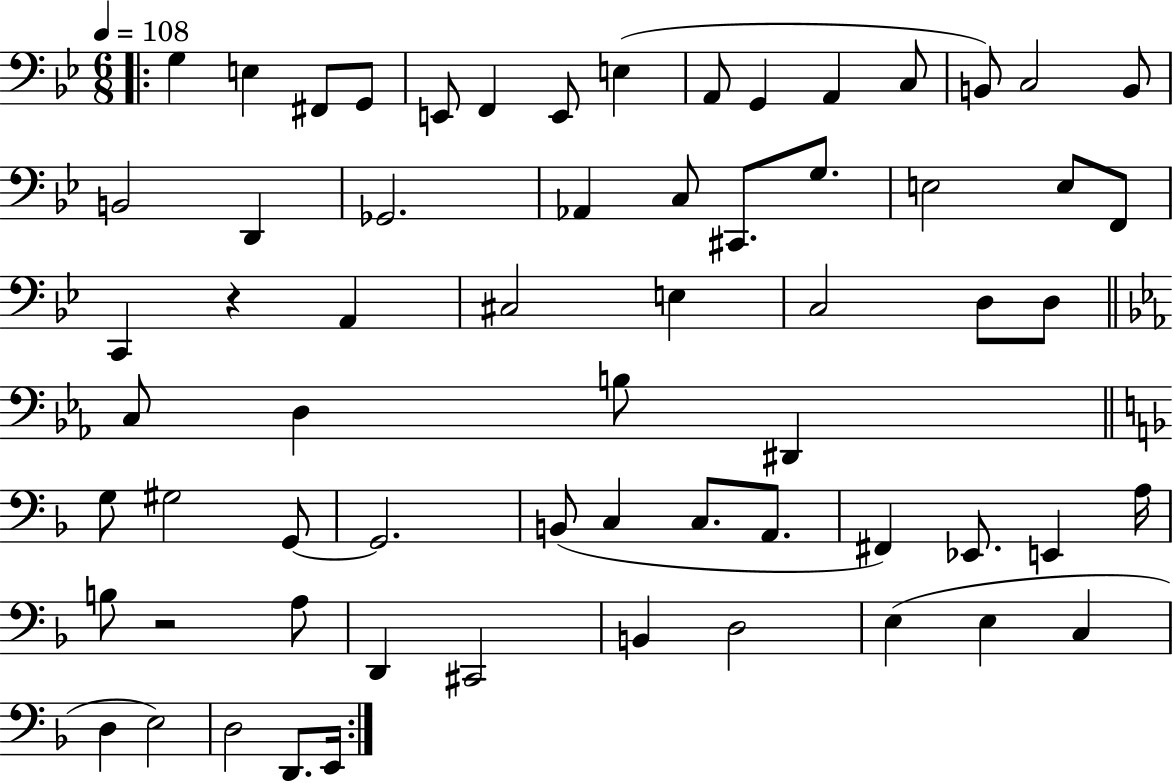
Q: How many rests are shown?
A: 2